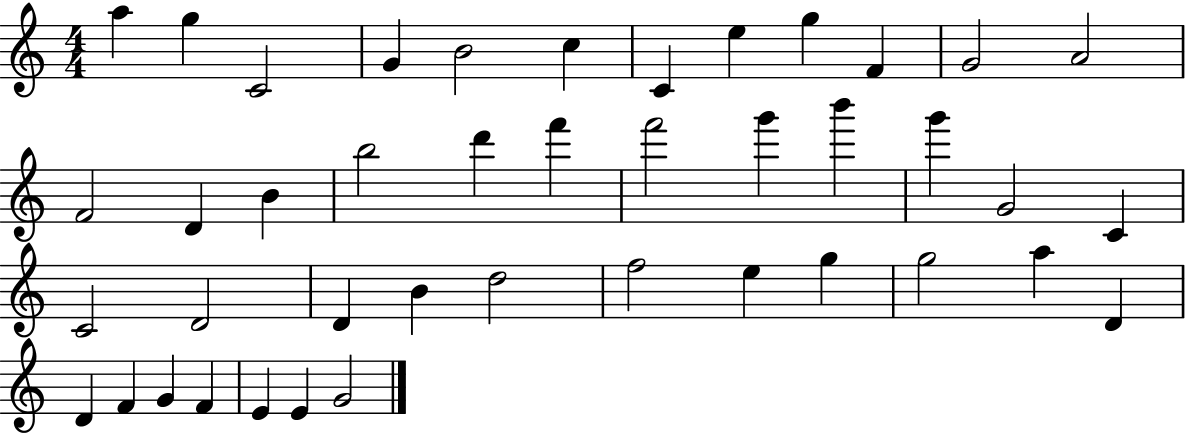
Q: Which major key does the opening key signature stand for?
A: C major